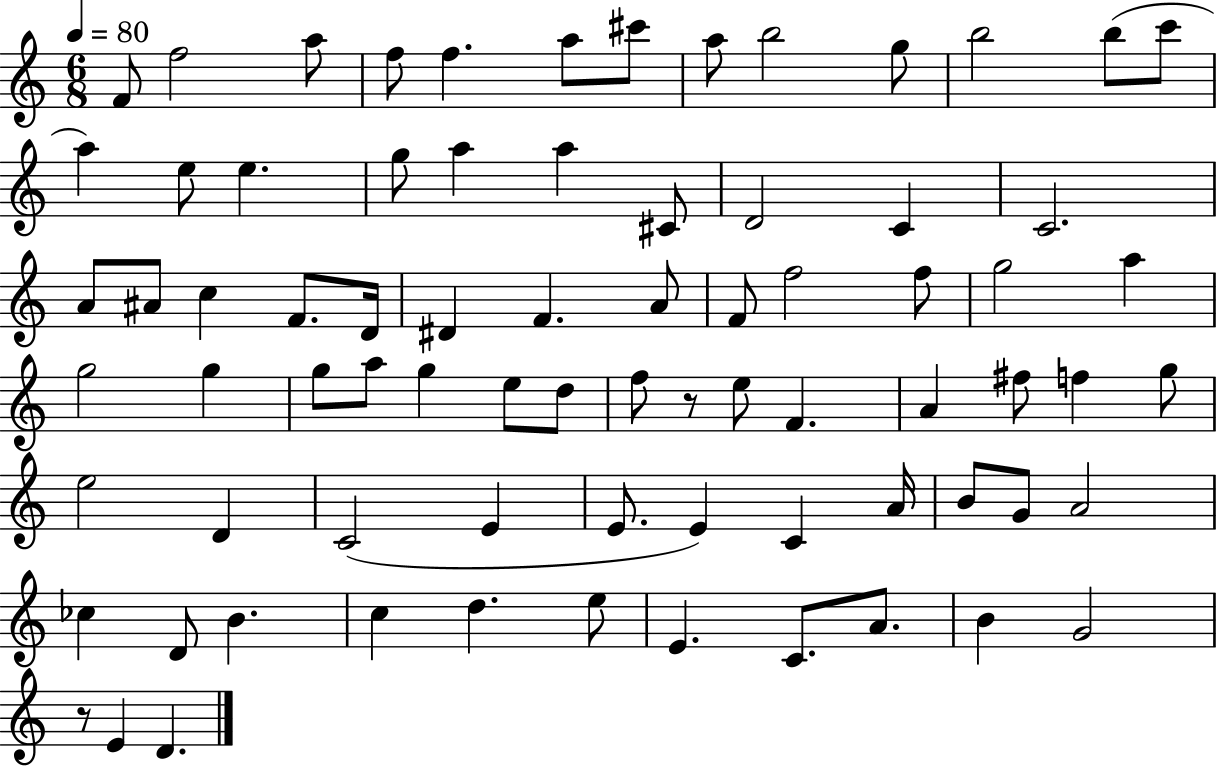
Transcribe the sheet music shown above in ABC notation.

X:1
T:
M:6/8
L:1/8
Q:1/4=80
K:C
F f4 a | f f3 a ^c' | a b4 g | b4 (b c' |
a2) e e3 | g a2 a2 ^C | D4 C2 | C6 |
A ^A c2 F3/2 D/2 | ^D2 F3 A | F f4 f | g4 a2 |
g4 g2 | g a g2 e d | f z e F3 | A2 ^f =f2 g |
e4 D2 | (C4 E2 | E3/2 E2) C2 A/2 | B G A4 |
_c2 D B3 | c2 d3 e | E3 C3/2 A3/2 | B2 G4 |
z E2 D3 |]